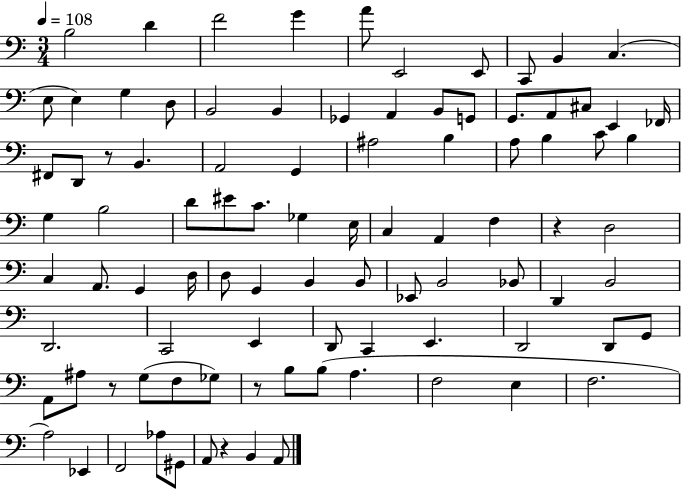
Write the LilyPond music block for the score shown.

{
  \clef bass
  \numericTimeSignature
  \time 3/4
  \key c \major
  \tempo 4 = 108
  b2 d'4 | f'2 g'4 | a'8 e,2 e,8 | c,8 b,4 c4.( | \break e8 e4) g4 d8 | b,2 b,4 | ges,4 a,4 b,8 g,8 | g,8. a,8 cis8 e,4 fes,16 | \break fis,8 d,8 r8 b,4. | a,2 g,4 | ais2 b4 | a8 b4 c'8 b4 | \break g4 b2 | d'8 eis'8 c'8. ges4 e16 | c4 a,4 f4 | r4 d2 | \break c4 a,8. g,4 d16 | d8 g,4 b,4 b,8 | ees,8 b,2 bes,8 | d,4 b,2 | \break d,2. | c,2 e,4 | d,8 c,4 e,4. | d,2 d,8 g,8 | \break a,8 ais8 r8 g8( f8 ges8) | r8 b8 b8( a4. | f2 e4 | f2. | \break a2) ees,4 | f,2 aes8 gis,8 | a,8 r4 b,4 a,8 | \bar "|."
}